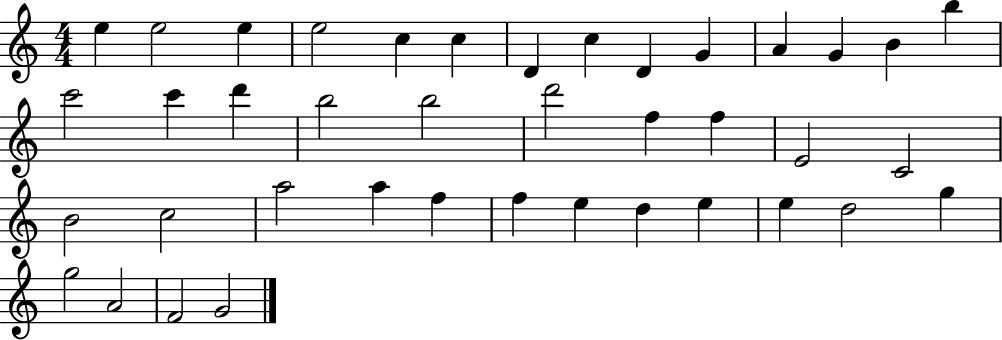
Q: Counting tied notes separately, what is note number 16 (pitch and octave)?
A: C6